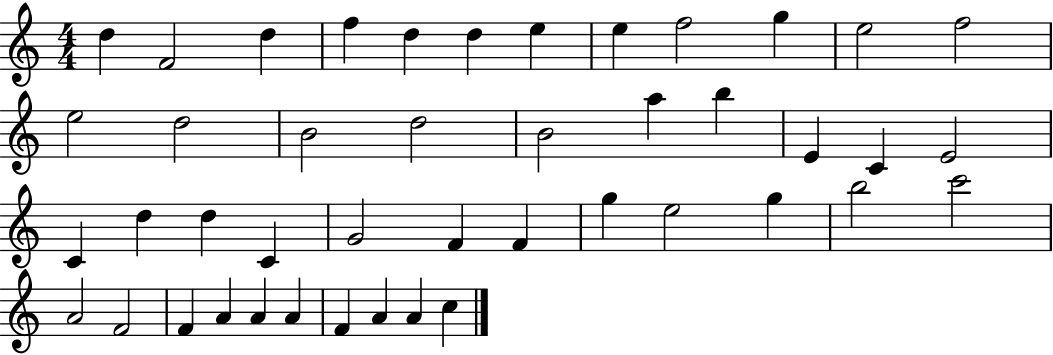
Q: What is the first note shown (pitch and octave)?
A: D5